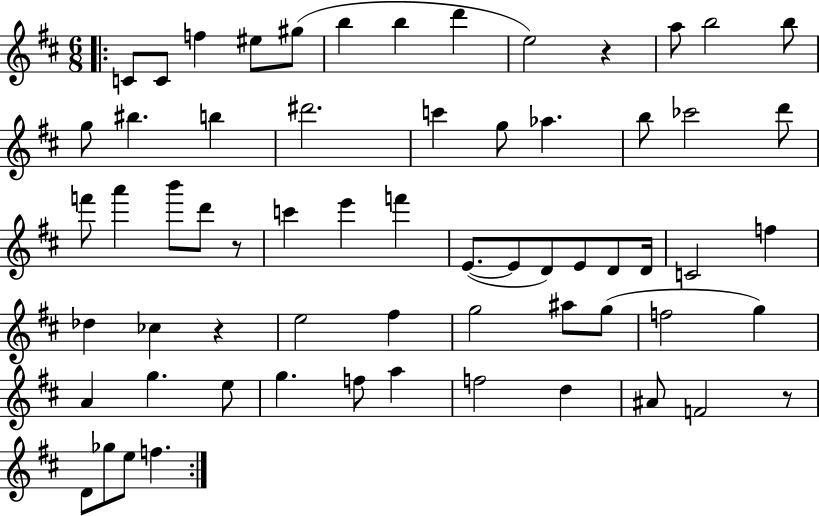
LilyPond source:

{
  \clef treble
  \numericTimeSignature
  \time 6/8
  \key d \major
  \repeat volta 2 { \bar ".|:" c'8 c'8 f''4 eis''8 gis''8( | b''4 b''4 d'''4 | e''2) r4 | a''8 b''2 b''8 | \break g''8 bis''4. b''4 | dis'''2. | c'''4 g''8 aes''4. | b''8 ces'''2 d'''8 | \break f'''8 a'''4 b'''8 d'''8 r8 | c'''4 e'''4 f'''4 | e'8.~( e'8 d'8) e'8 d'8 d'16 | c'2 f''4 | \break des''4 ces''4 r4 | e''2 fis''4 | g''2 ais''8 g''8( | f''2 g''4) | \break a'4 g''4. e''8 | g''4. f''8 a''4 | f''2 d''4 | ais'8 f'2 r8 | \break d'8 ges''8 e''8 f''4. | }
}